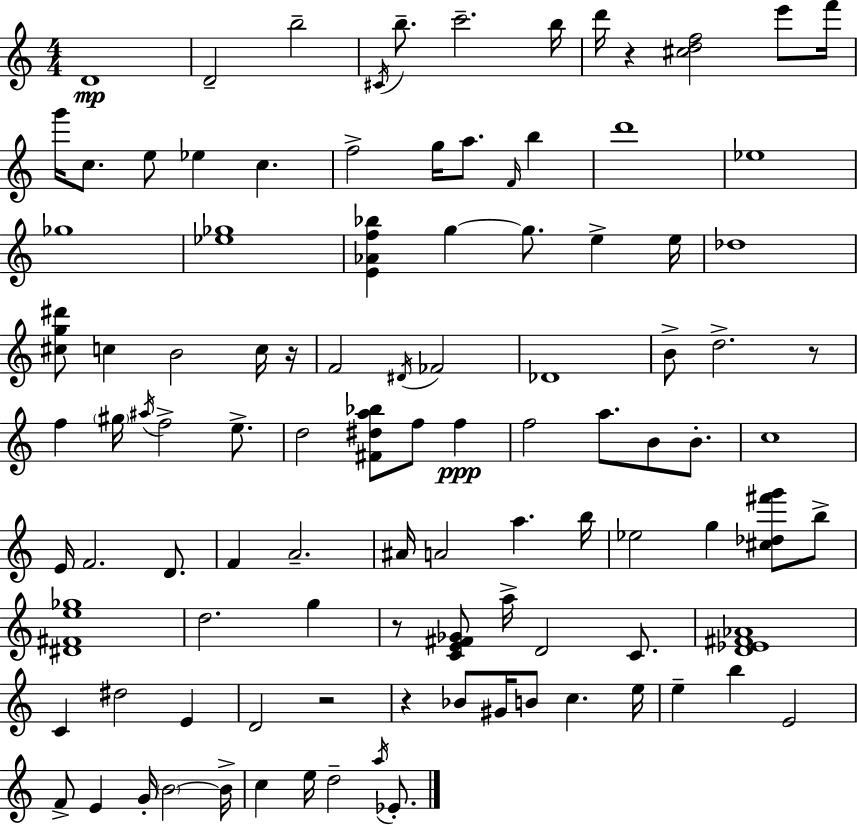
D4/w D4/h B5/h {C#4/s} B5/e. C6/h. B5/s D6/s R/q [C#5,D5,F5]/h E6/e F6/s G6/s C5/e. E5/e Eb5/q C5/q. F5/h G5/s A5/e. {F4/s} B5/q D6/w Eb5/w Gb5/w [Eb5,Gb5]/w [E4,Ab4,F5,Bb5]/q G5/q G5/e. E5/q E5/s Db5/w [C#5,G5,D#6]/e C5/q B4/h C5/s R/s F4/h {D#4/s} Fb4/h Db4/w B4/e D5/h. R/e F5/q G#5/s {A#5/s} F5/h E5/e. D5/h [F#4,D#5,A5,Bb5]/e F5/e F5/q F5/h A5/e. B4/e B4/e. C5/w E4/s F4/h. D4/e. F4/q A4/h. A#4/s A4/h A5/q. B5/s Eb5/h G5/q [C#5,Db5,F#6,G6]/e B5/e [D#4,F#4,E5,Gb5]/w D5/h. G5/q R/e [C4,E4,F#4,Gb4]/e A5/s D4/h C4/e. [D4,Eb4,F#4,Ab4]/w C4/q D#5/h E4/q D4/h R/h R/q Bb4/e G#4/s B4/e C5/q. E5/s E5/q B5/q E4/h F4/e E4/q G4/s B4/h B4/s C5/q E5/s D5/h {A5/s} Eb4/e.